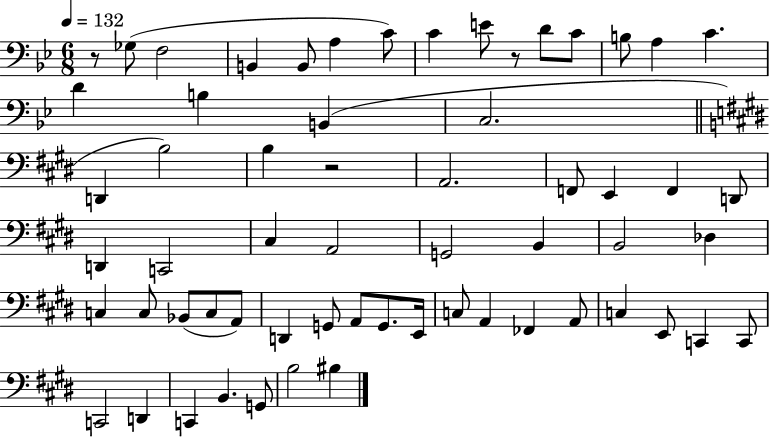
R/e Gb3/e F3/h B2/q B2/e A3/q C4/e C4/q E4/e R/e D4/e C4/e B3/e A3/q C4/q. D4/q B3/q B2/q C3/h. D2/q B3/h B3/q R/h A2/h. F2/e E2/q F2/q D2/e D2/q C2/h C#3/q A2/h G2/h B2/q B2/h Db3/q C3/q C3/e Bb2/e C3/e A2/e D2/q G2/e A2/e G2/e. E2/s C3/e A2/q Fb2/q A2/e C3/q E2/e C2/q C2/e C2/h D2/q C2/q B2/q. G2/e B3/h B#3/q